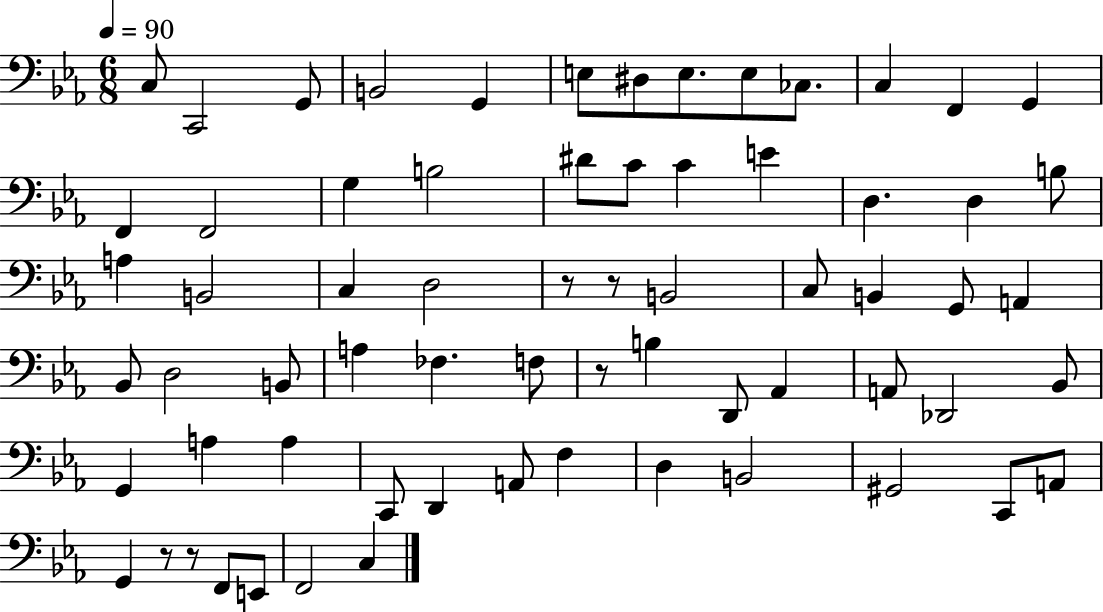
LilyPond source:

{
  \clef bass
  \numericTimeSignature
  \time 6/8
  \key ees \major
  \tempo 4 = 90
  c8 c,2 g,8 | b,2 g,4 | e8 dis8 e8. e8 ces8. | c4 f,4 g,4 | \break f,4 f,2 | g4 b2 | dis'8 c'8 c'4 e'4 | d4. d4 b8 | \break a4 b,2 | c4 d2 | r8 r8 b,2 | c8 b,4 g,8 a,4 | \break bes,8 d2 b,8 | a4 fes4. f8 | r8 b4 d,8 aes,4 | a,8 des,2 bes,8 | \break g,4 a4 a4 | c,8 d,4 a,8 f4 | d4 b,2 | gis,2 c,8 a,8 | \break g,4 r8 r8 f,8 e,8 | f,2 c4 | \bar "|."
}